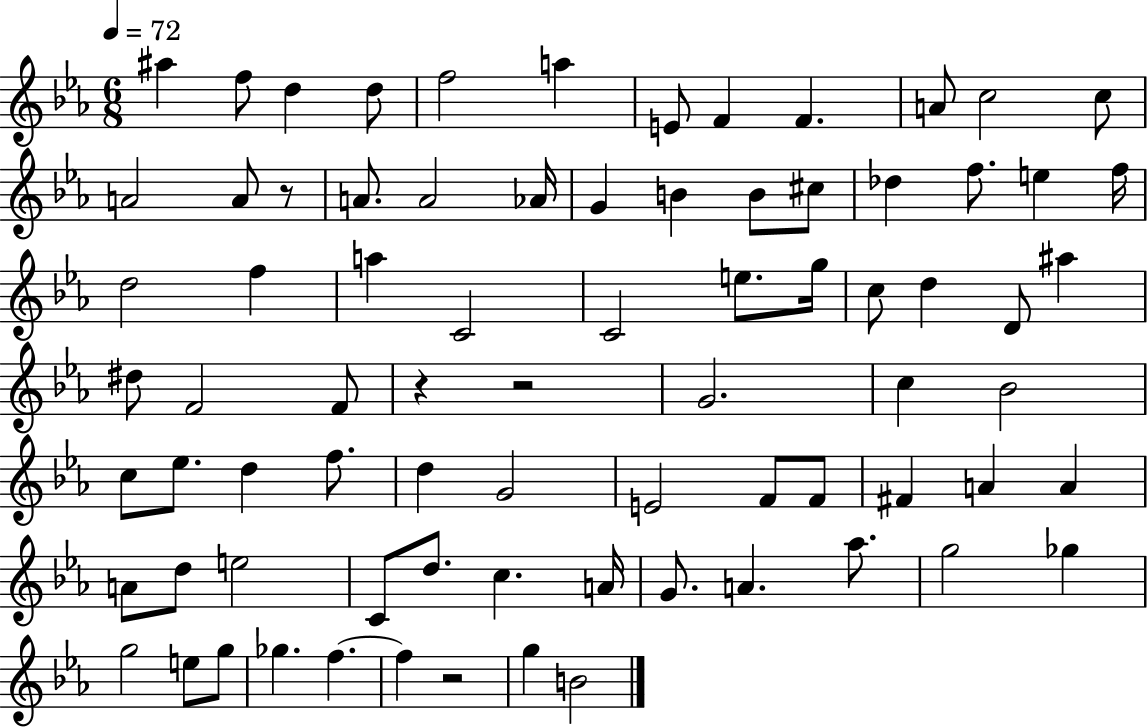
{
  \clef treble
  \numericTimeSignature
  \time 6/8
  \key ees \major
  \tempo 4 = 72
  ais''4 f''8 d''4 d''8 | f''2 a''4 | e'8 f'4 f'4. | a'8 c''2 c''8 | \break a'2 a'8 r8 | a'8. a'2 aes'16 | g'4 b'4 b'8 cis''8 | des''4 f''8. e''4 f''16 | \break d''2 f''4 | a''4 c'2 | c'2 e''8. g''16 | c''8 d''4 d'8 ais''4 | \break dis''8 f'2 f'8 | r4 r2 | g'2. | c''4 bes'2 | \break c''8 ees''8. d''4 f''8. | d''4 g'2 | e'2 f'8 f'8 | fis'4 a'4 a'4 | \break a'8 d''8 e''2 | c'8 d''8. c''4. a'16 | g'8. a'4. aes''8. | g''2 ges''4 | \break g''2 e''8 g''8 | ges''4. f''4.~ | f''4 r2 | g''4 b'2 | \break \bar "|."
}